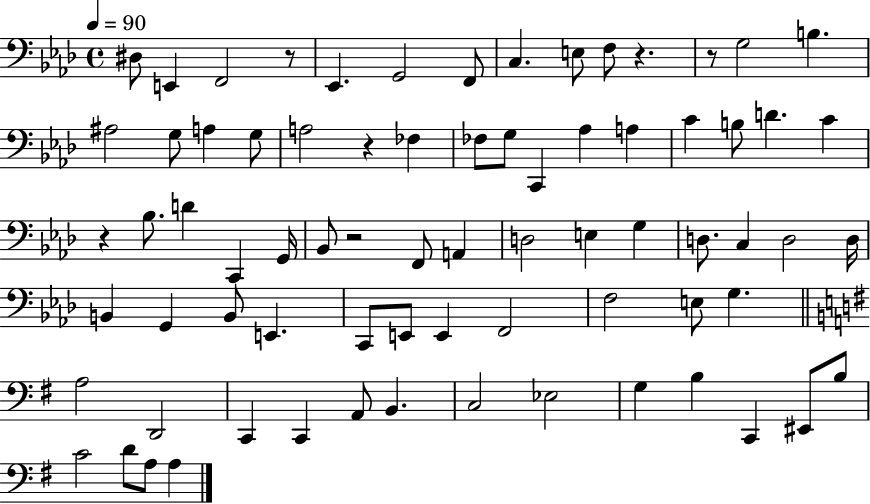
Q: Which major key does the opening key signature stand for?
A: Ab major